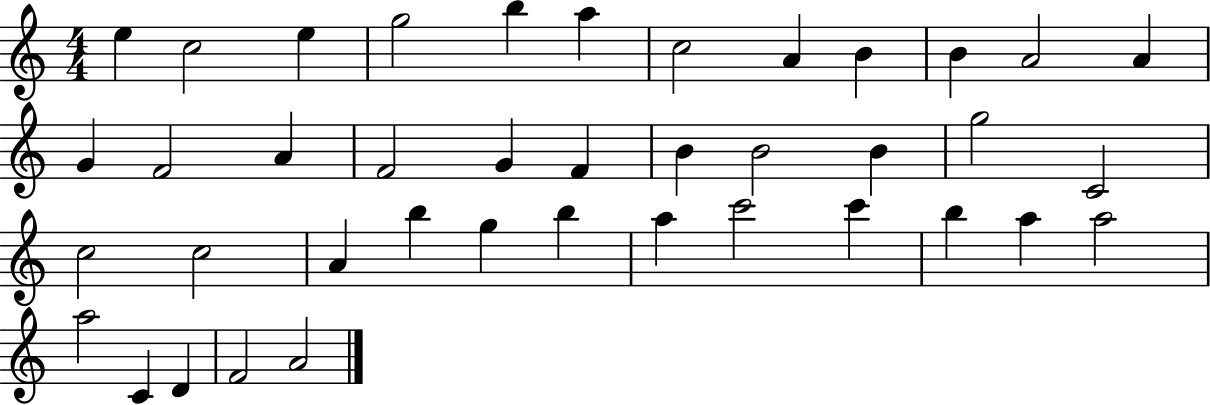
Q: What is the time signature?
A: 4/4